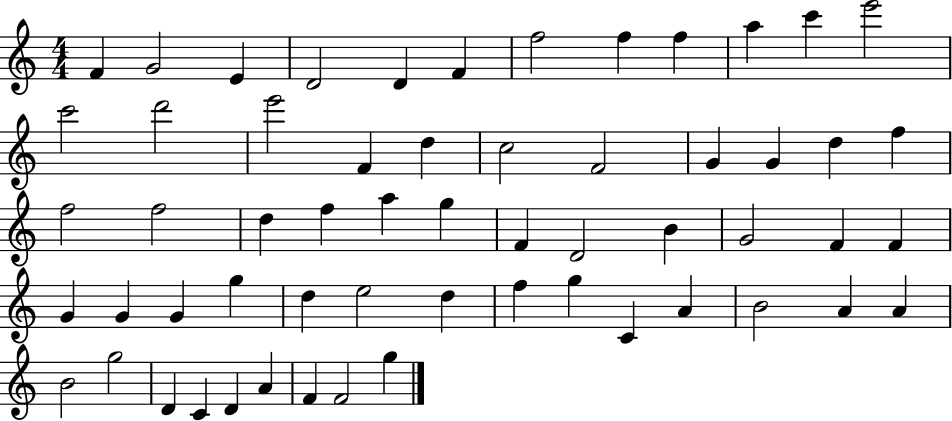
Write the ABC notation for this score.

X:1
T:
M:4/4
L:1/8
K:C
F2 G4 E2 | D4 D2 F2 | f4 f2 f2 | a2 c'2 e'4 |
c'4 d'4 | e'4 F2 d2 | c4 F4 | G2 G2 d2 f2 |
f4 f4 | d2 f2 a2 g2 | F2 D4 B2 | G4 F2 F2 |
G2 G2 G2 g2 | d2 e4 d2 | f2 g2 C2 A2 | B4 A2 A2 |
B4 g4 | D2 C2 D2 A2 | F2 F4 g2 |]